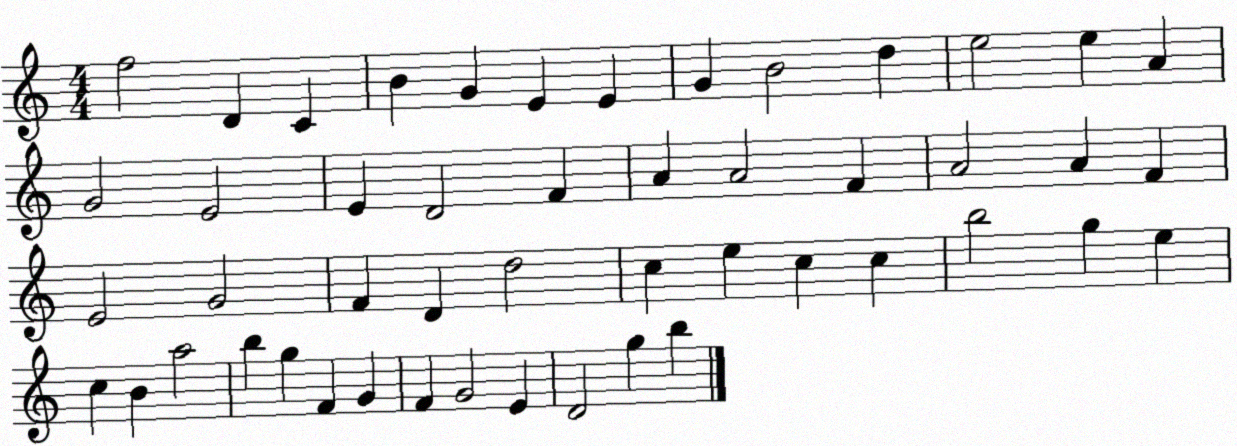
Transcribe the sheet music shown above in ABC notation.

X:1
T:
M:4/4
L:1/8
K:C
f4 D2 C2 | B2 G2 E2 E2 | G2 B4 d2 | e4 e2 A2 |
G4 E4 | E2 D4 F2 | A2 A4 F2 | A4 A2 F2 |
E4 G4 | F2 D2 d4 | c2 e2 c2 c2 | b4 g2 e2 |
c2 B2 a4 | b2 g2 F2 G2 | F2 G4 E2 | D4 g2 b2 |]